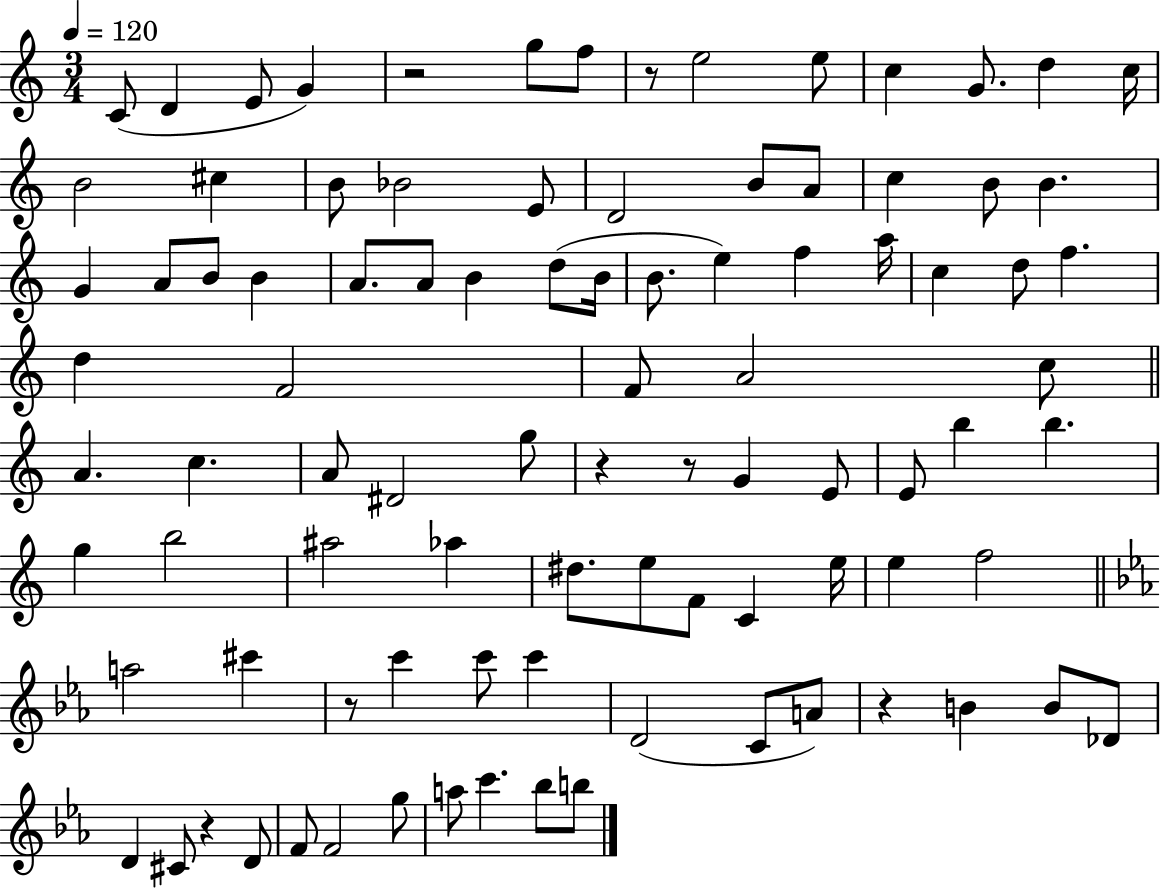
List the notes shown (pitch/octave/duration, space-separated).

C4/e D4/q E4/e G4/q R/h G5/e F5/e R/e E5/h E5/e C5/q G4/e. D5/q C5/s B4/h C#5/q B4/e Bb4/h E4/e D4/h B4/e A4/e C5/q B4/e B4/q. G4/q A4/e B4/e B4/q A4/e. A4/e B4/q D5/e B4/s B4/e. E5/q F5/q A5/s C5/q D5/e F5/q. D5/q F4/h F4/e A4/h C5/e A4/q. C5/q. A4/e D#4/h G5/e R/q R/e G4/q E4/e E4/e B5/q B5/q. G5/q B5/h A#5/h Ab5/q D#5/e. E5/e F4/e C4/q E5/s E5/q F5/h A5/h C#6/q R/e C6/q C6/e C6/q D4/h C4/e A4/e R/q B4/q B4/e Db4/e D4/q C#4/e R/q D4/e F4/e F4/h G5/e A5/e C6/q. Bb5/e B5/e